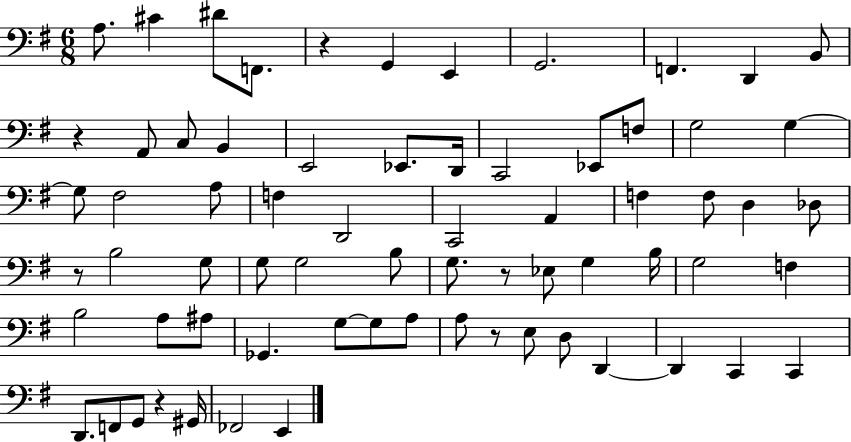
{
  \clef bass
  \numericTimeSignature
  \time 6/8
  \key g \major
  a8. cis'4 dis'8 f,8. | r4 g,4 e,4 | g,2. | f,4. d,4 b,8 | \break r4 a,8 c8 b,4 | e,2 ees,8. d,16 | c,2 ees,8 f8 | g2 g4~ | \break g8 fis2 a8 | f4 d,2 | c,2 a,4 | f4 f8 d4 des8 | \break r8 b2 g8 | g8 g2 b8 | g8. r8 ees8 g4 b16 | g2 f4 | \break b2 a8 ais8 | ges,4. g8~ g8 a8 | a8 r8 e8 d8 d,4~ | d,4 c,4 c,4 | \break d,8. f,8 g,8 r4 gis,16 | fes,2 e,4 | \bar "|."
}